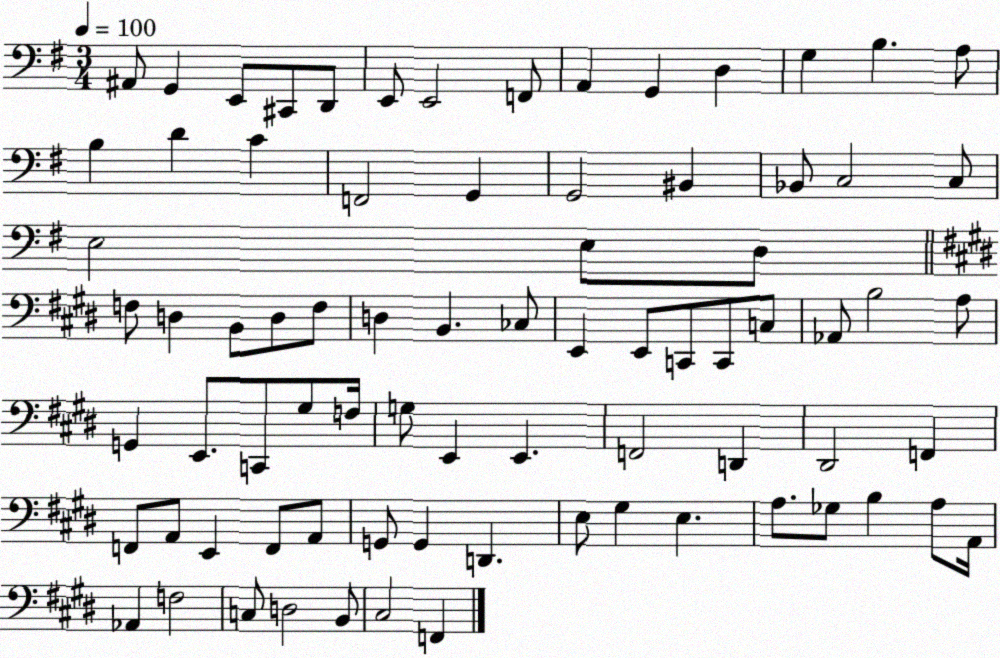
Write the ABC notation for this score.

X:1
T:
M:3/4
L:1/8
Q:1/4=100
K:G clef=bass
^A,, G,,2 E,, ^C,, D,, | E,, E,,4 =F,, | A,,2 G,,2 D,2 | G,2 B,3 A, |
B,2 D2 C2 | =F,,4 G,,2 | G,,4 ^B,,2 | _B,, C,4 C, |
E,4 E, D, ||
K:E clef=bass
=F, =D,2 B,, =D, =F, | =D,2 B,,3 _C, | E,,2 E,, =C,, =C,, =C, | _A,, B,4 =A, |
=G,,2 E,,3/2 =C,, ^G, =F,/2 | =G, E,,2 E,,3 | =F,,4 =D,,2 | D,,4 =F,,2 |
=F,, A,, E,,2 =F,, A,, | =G,, =G,,2 =D,,3 | E, G,2 E,3 | A,3/2 _G, B,2 A, A,,/2 |
_A,,2 =F,4 | =C, =D,4 B,, | C,4 =F,,2 |]